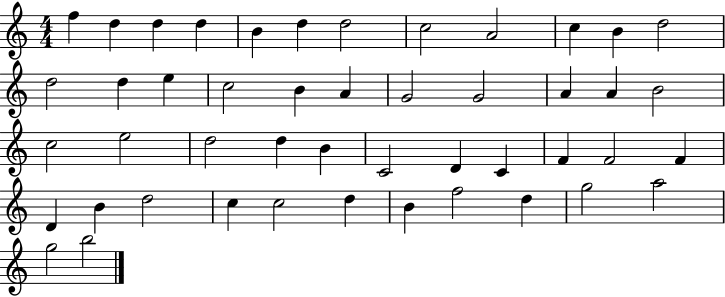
F5/q D5/q D5/q D5/q B4/q D5/q D5/h C5/h A4/h C5/q B4/q D5/h D5/h D5/q E5/q C5/h B4/q A4/q G4/h G4/h A4/q A4/q B4/h C5/h E5/h D5/h D5/q B4/q C4/h D4/q C4/q F4/q F4/h F4/q D4/q B4/q D5/h C5/q C5/h D5/q B4/q F5/h D5/q G5/h A5/h G5/h B5/h